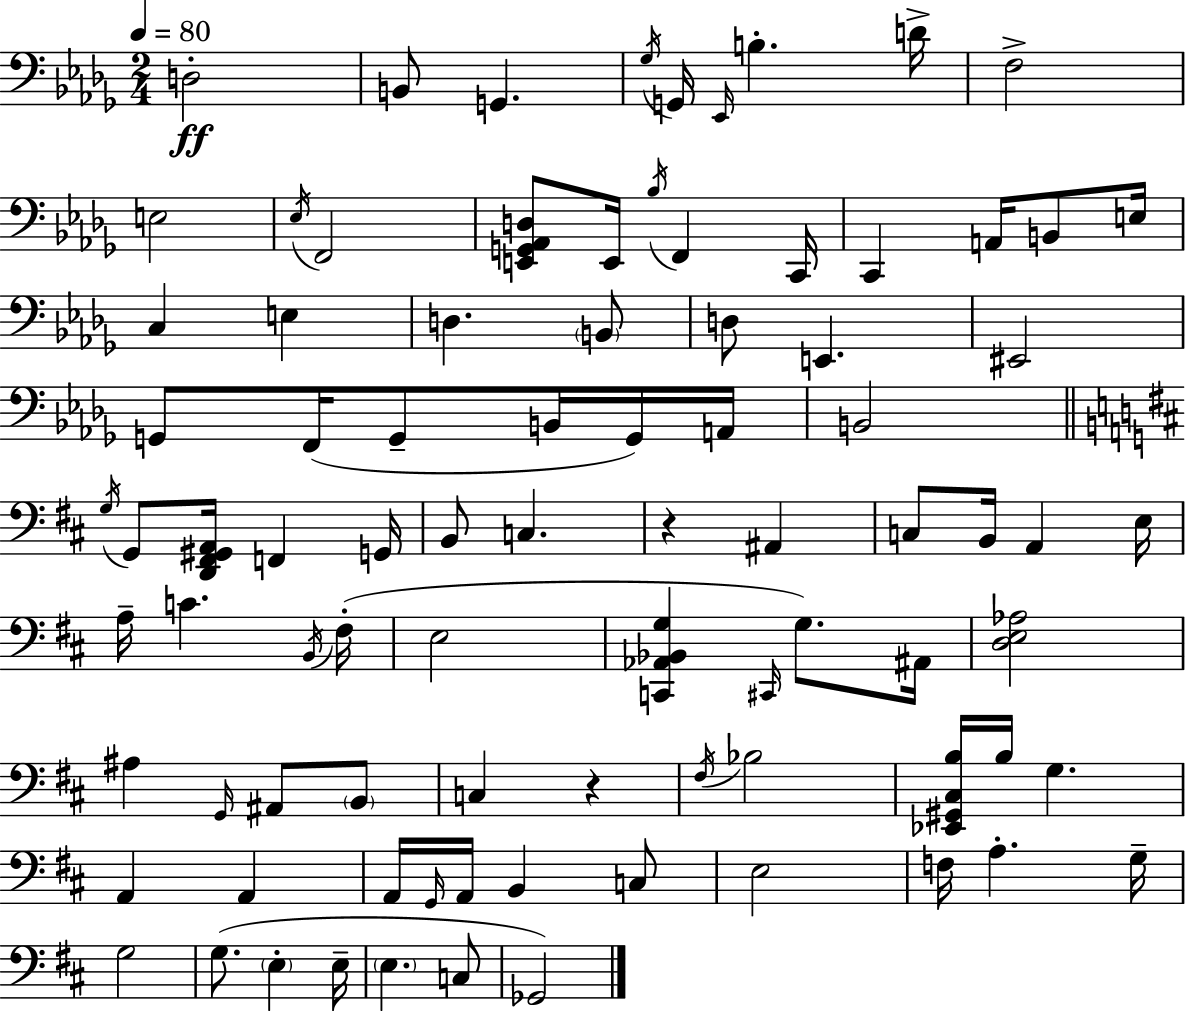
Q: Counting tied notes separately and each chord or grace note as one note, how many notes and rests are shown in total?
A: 87